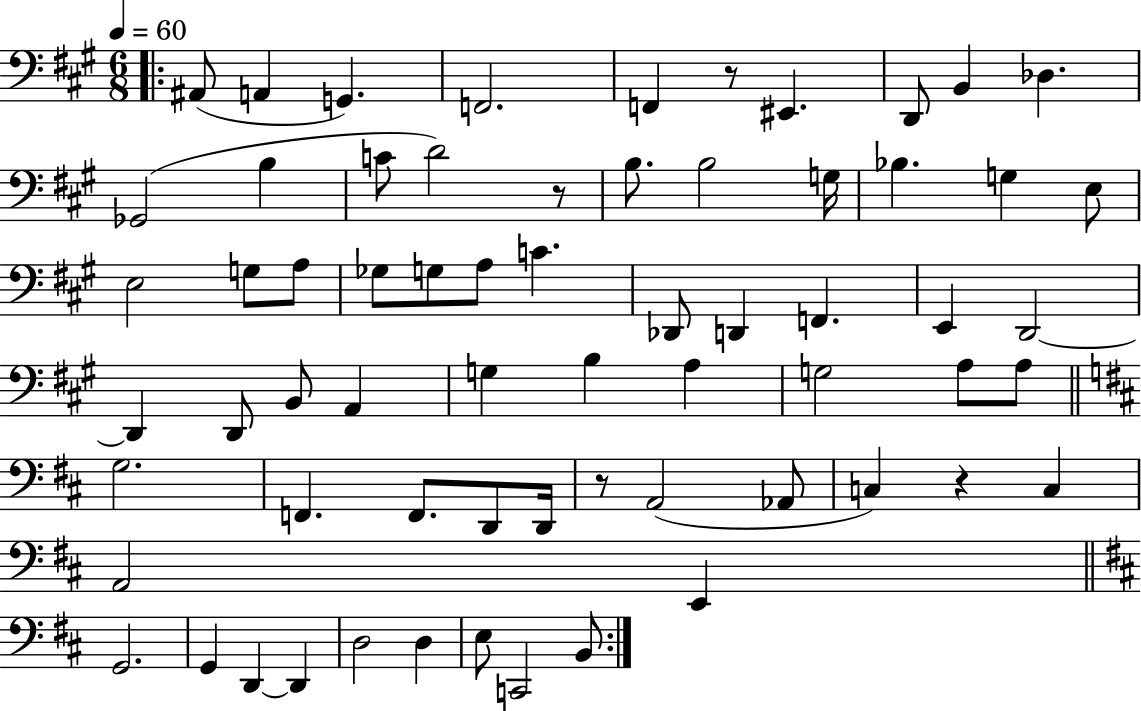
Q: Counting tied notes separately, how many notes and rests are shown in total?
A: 65